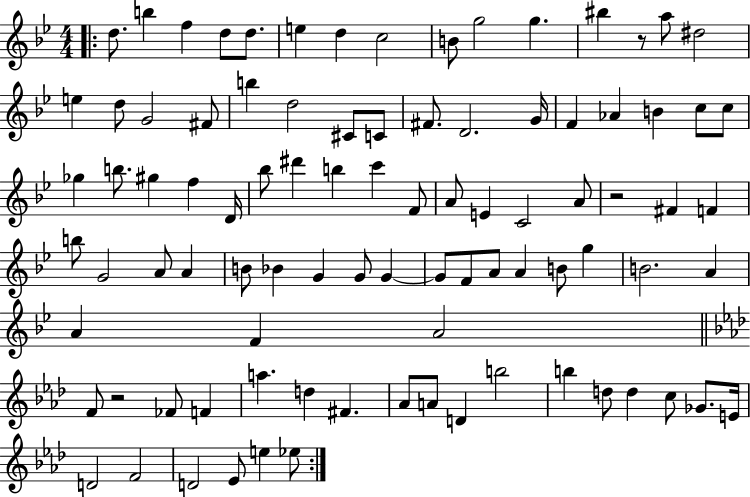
D5/e. B5/q F5/q D5/e D5/e. E5/q D5/q C5/h B4/e G5/h G5/q. B#5/q R/e A5/e D#5/h E5/q D5/e G4/h F#4/e B5/q D5/h C#4/e C4/e F#4/e. D4/h. G4/s F4/q Ab4/q B4/q C5/e C5/e Gb5/q B5/e. G#5/q F5/q D4/s Bb5/e D#6/q B5/q C6/q F4/e A4/e E4/q C4/h A4/e R/h F#4/q F4/q B5/e G4/h A4/e A4/q B4/e Bb4/q G4/q G4/e G4/q G4/e F4/e A4/e A4/q B4/e G5/q B4/h. A4/q A4/q F4/q A4/h F4/e R/h Fb4/e F4/q A5/q. D5/q F#4/q. Ab4/e A4/e D4/q B5/h B5/q D5/e D5/q C5/e Gb4/e. E4/s D4/h F4/h D4/h Eb4/e E5/q Eb5/e